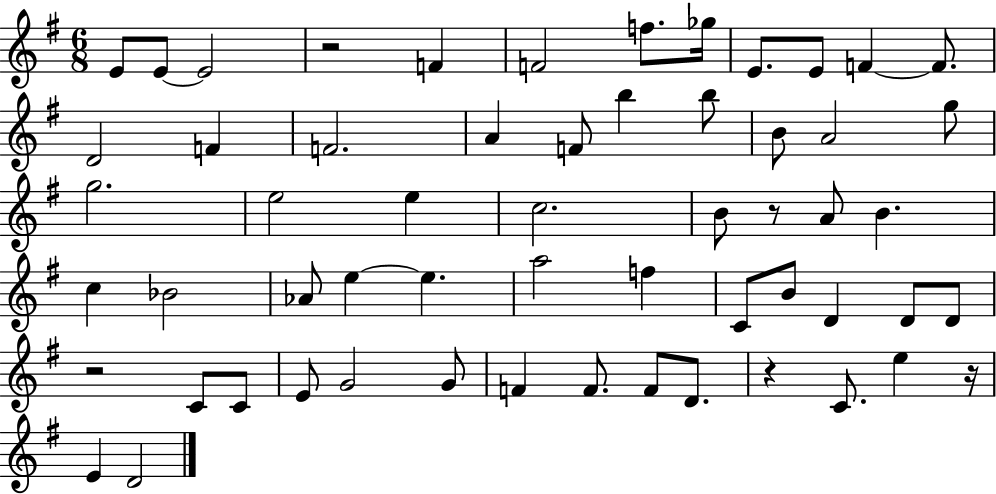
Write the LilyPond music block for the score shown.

{
  \clef treble
  \numericTimeSignature
  \time 6/8
  \key g \major
  e'8 e'8~ e'2 | r2 f'4 | f'2 f''8. ges''16 | e'8. e'8 f'4~ f'8. | \break d'2 f'4 | f'2. | a'4 f'8 b''4 b''8 | b'8 a'2 g''8 | \break g''2. | e''2 e''4 | c''2. | b'8 r8 a'8 b'4. | \break c''4 bes'2 | aes'8 e''4~ e''4. | a''2 f''4 | c'8 b'8 d'4 d'8 d'8 | \break r2 c'8 c'8 | e'8 g'2 g'8 | f'4 f'8. f'8 d'8. | r4 c'8. e''4 r16 | \break e'4 d'2 | \bar "|."
}